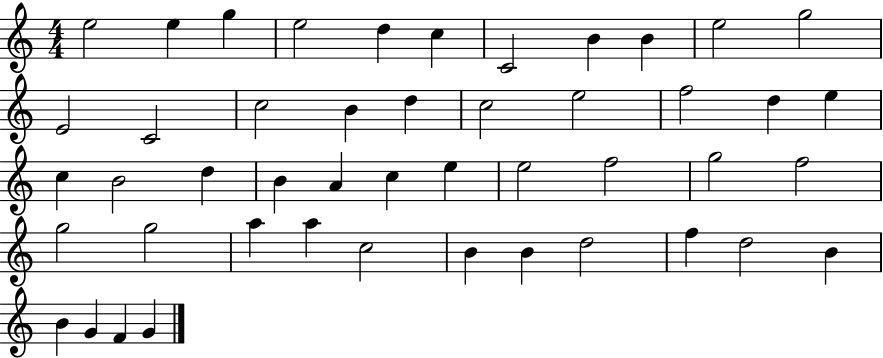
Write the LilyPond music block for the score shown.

{
  \clef treble
  \numericTimeSignature
  \time 4/4
  \key c \major
  e''2 e''4 g''4 | e''2 d''4 c''4 | c'2 b'4 b'4 | e''2 g''2 | \break e'2 c'2 | c''2 b'4 d''4 | c''2 e''2 | f''2 d''4 e''4 | \break c''4 b'2 d''4 | b'4 a'4 c''4 e''4 | e''2 f''2 | g''2 f''2 | \break g''2 g''2 | a''4 a''4 c''2 | b'4 b'4 d''2 | f''4 d''2 b'4 | \break b'4 g'4 f'4 g'4 | \bar "|."
}